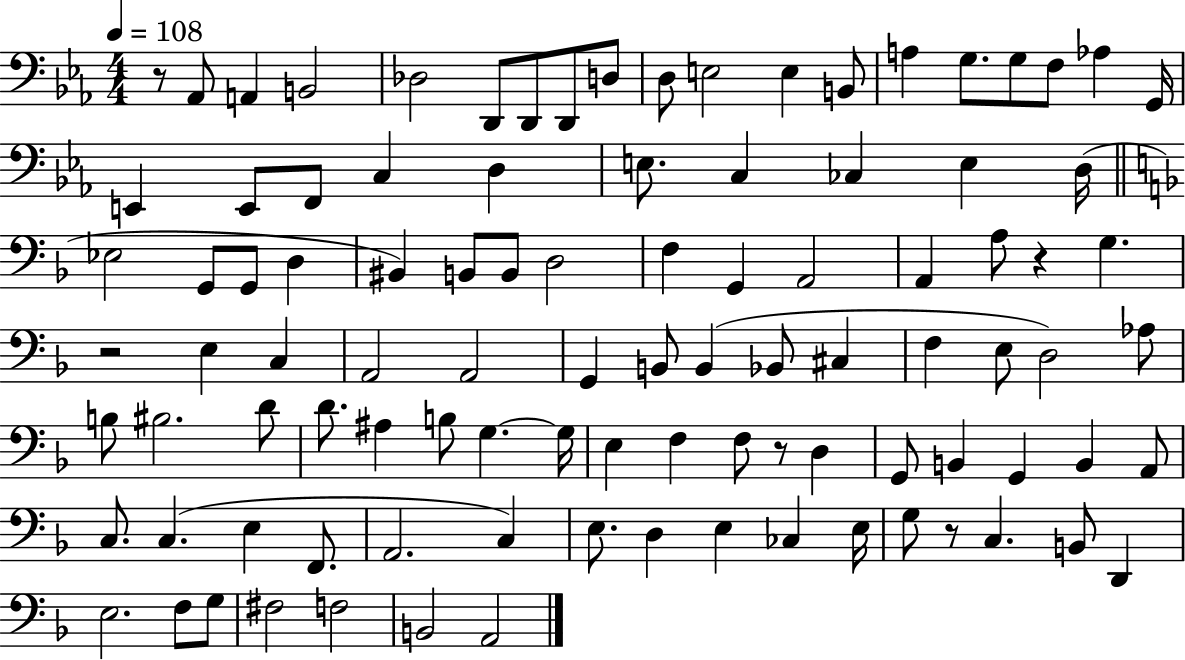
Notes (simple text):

R/e Ab2/e A2/q B2/h Db3/h D2/e D2/e D2/e D3/e D3/e E3/h E3/q B2/e A3/q G3/e. G3/e F3/e Ab3/q G2/s E2/q E2/e F2/e C3/q D3/q E3/e. C3/q Cb3/q E3/q D3/s Eb3/h G2/e G2/e D3/q B#2/q B2/e B2/e D3/h F3/q G2/q A2/h A2/q A3/e R/q G3/q. R/h E3/q C3/q A2/h A2/h G2/q B2/e B2/q Bb2/e C#3/q F3/q E3/e D3/h Ab3/e B3/e B#3/h. D4/e D4/e. A#3/q B3/e G3/q. G3/s E3/q F3/q F3/e R/e D3/q G2/e B2/q G2/q B2/q A2/e C3/e. C3/q. E3/q F2/e. A2/h. C3/q E3/e. D3/q E3/q Cb3/q E3/s G3/e R/e C3/q. B2/e D2/q E3/h. F3/e G3/e F#3/h F3/h B2/h A2/h